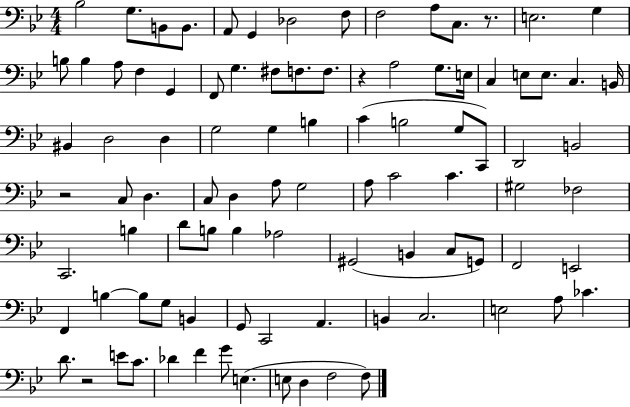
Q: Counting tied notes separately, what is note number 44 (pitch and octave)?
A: C3